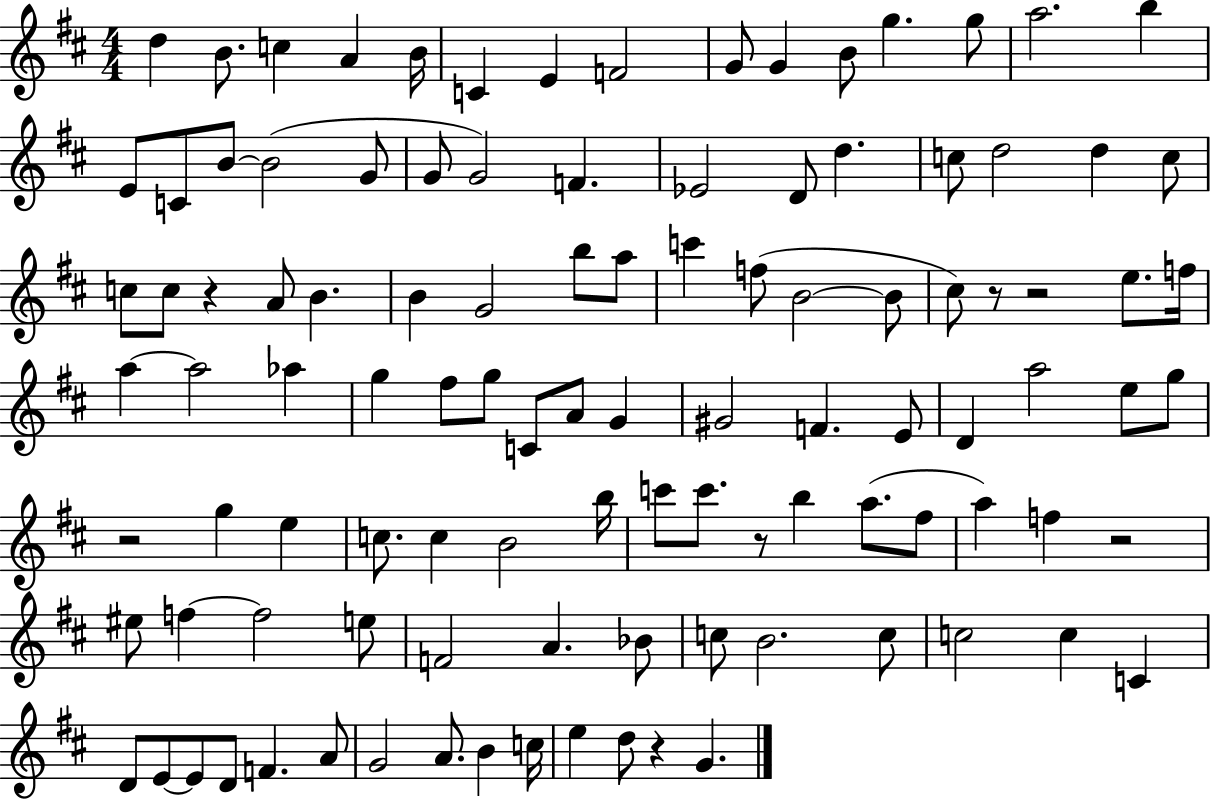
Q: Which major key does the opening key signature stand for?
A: D major